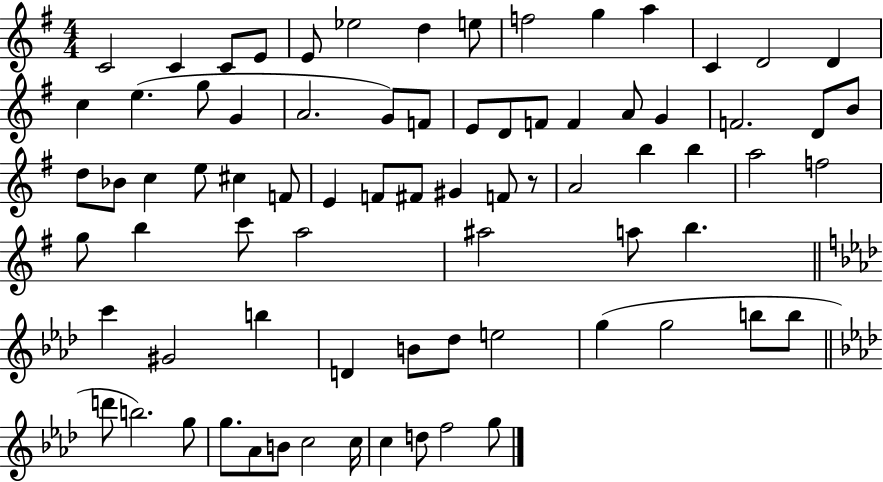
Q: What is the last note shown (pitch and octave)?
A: G5